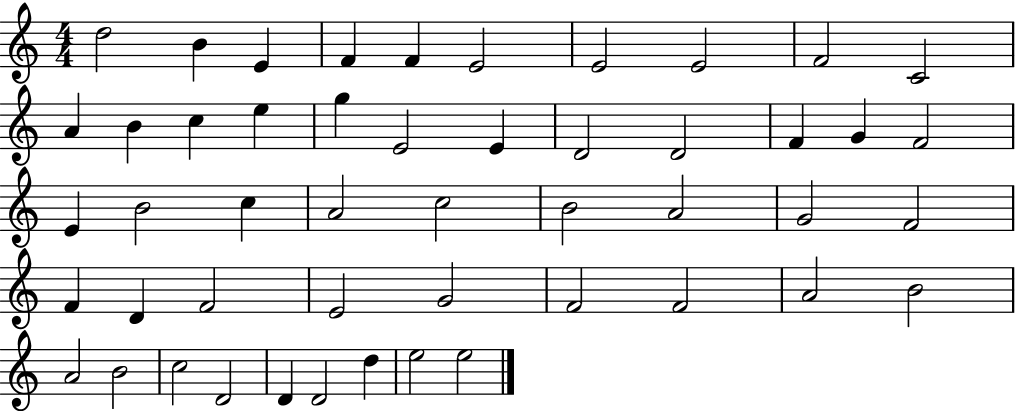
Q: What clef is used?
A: treble